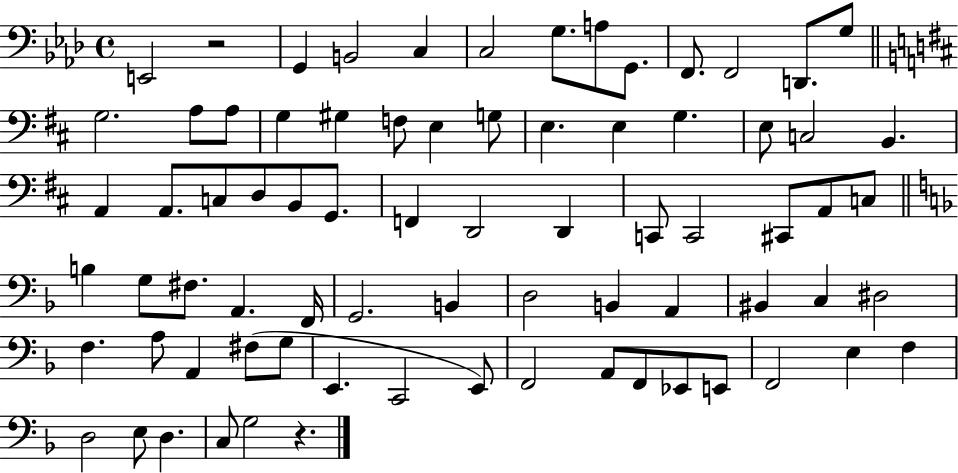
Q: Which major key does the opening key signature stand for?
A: Ab major